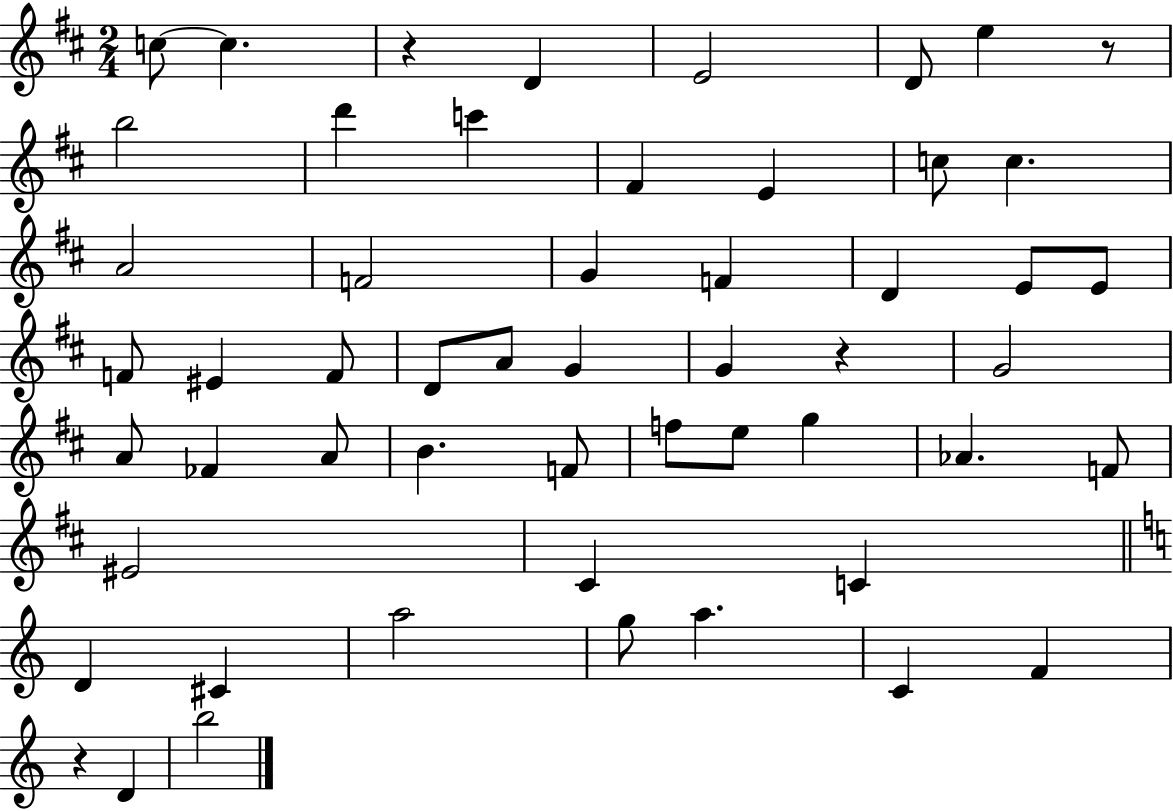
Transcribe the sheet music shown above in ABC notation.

X:1
T:
M:2/4
L:1/8
K:D
=c- =c3 | z2 D2 | E4 | D e2 z |
b4 | d'2 =c'2 | F2 E2 | =c =c3 |
A4 | =F4 | G2 =F2 | D2 E E |
=F ^E2 =F | D A G2 | G2 z2 | G4 |
A _F2 A | B3 =F | =f e g2 | _A3 =F |
^E4 | C2 =C2 ||
K:C
D2 ^C2 | a4 | g a3 | C2 F2 |
z2 D2 | b4 |]